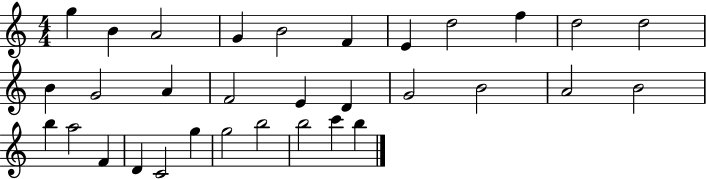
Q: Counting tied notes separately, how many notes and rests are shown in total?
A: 32